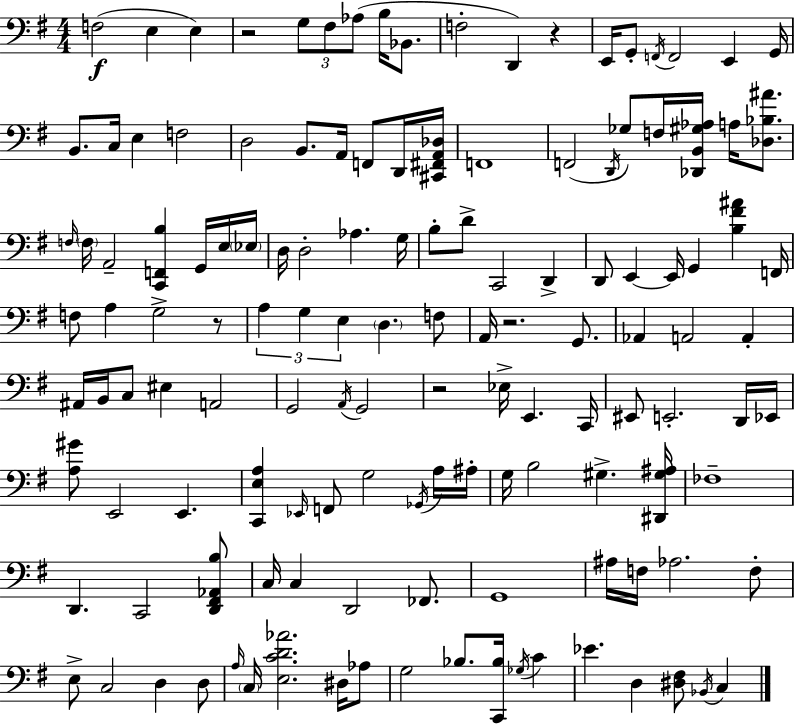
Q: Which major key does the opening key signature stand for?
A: G major